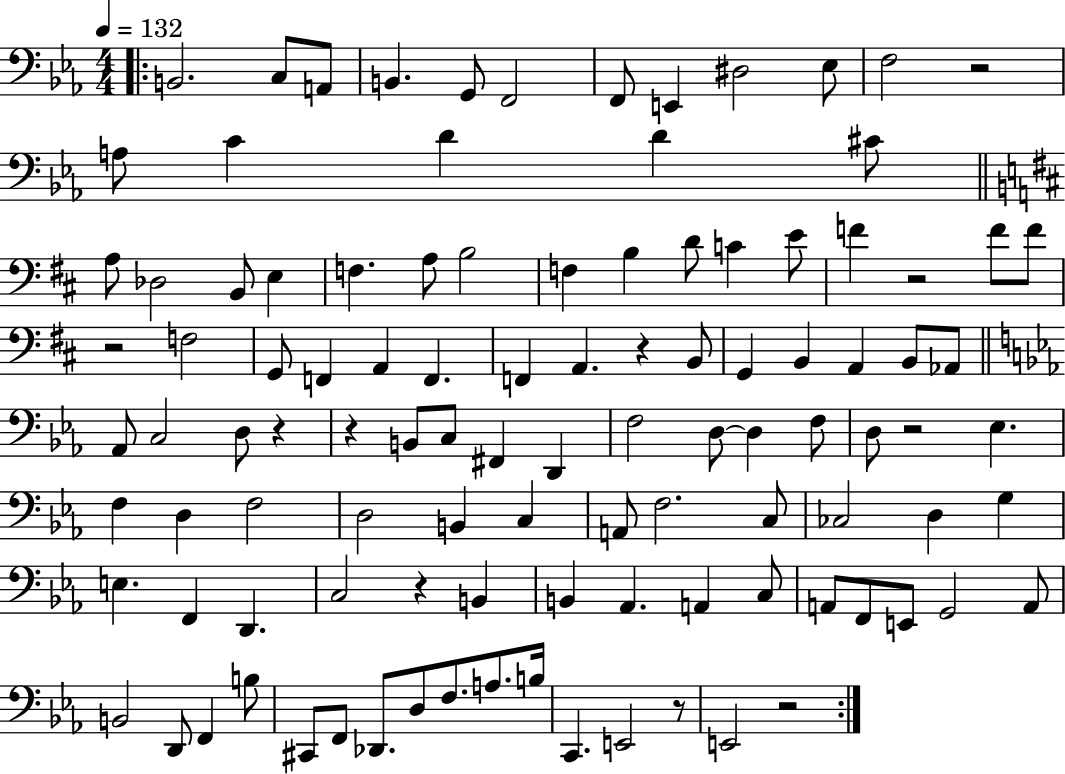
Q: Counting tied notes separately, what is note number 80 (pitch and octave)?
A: F2